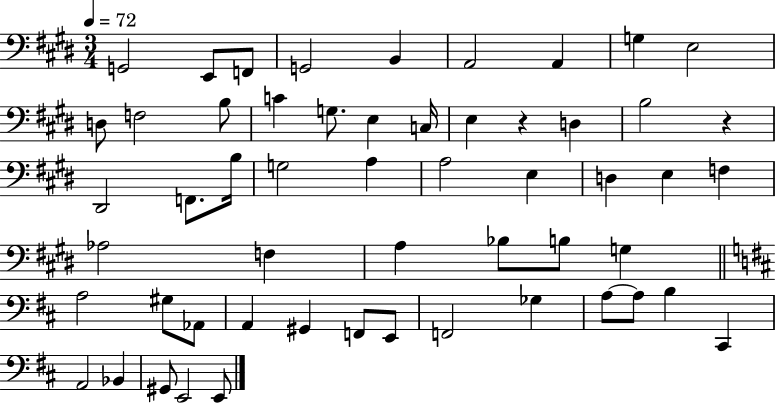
X:1
T:
M:3/4
L:1/8
Q:1/4=72
K:E clef=bass
=G,,4 E,, =F,, | =G,,4 B,,2 | A,,4 A,,2 | =G,2 E,4 |
=D, =F,4 B, | =C2 =G,3/2 E,2 =C,/2 | E,2 z2 =D,2 | B,4 z2 |
D,,4 =F,,3/2 B,/2 | =G,4 A,2 | A,4 E,2 | =D,2 E,2 =F,2 |
_A,4 =F,2 | A,2 _B, =B, =G,2 ||
K:D clef=bass
A,4 ^G, _A,, | A,,2 ^G,,2 =F,, E,, | =F,,4 _G,2 | A,- A, B,2 C,,2 |
A,,4 _B,,2 | ^G,, E,,4 E,, |]